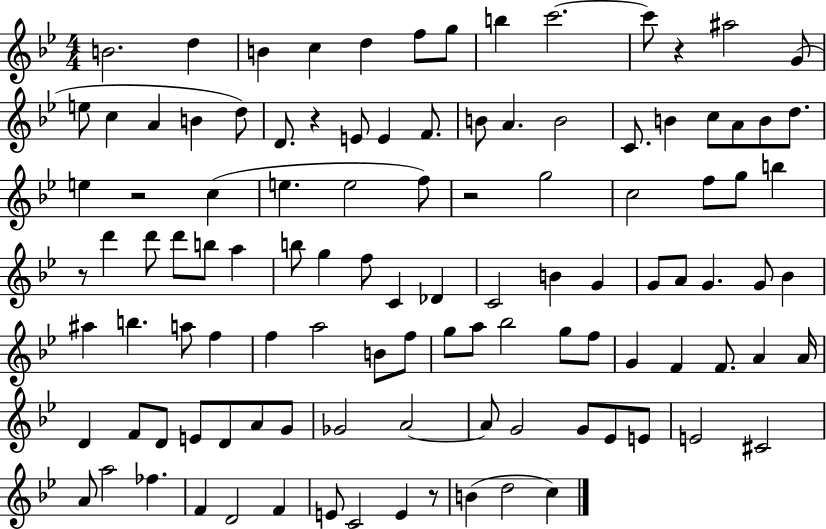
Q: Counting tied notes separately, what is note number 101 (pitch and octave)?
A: E4